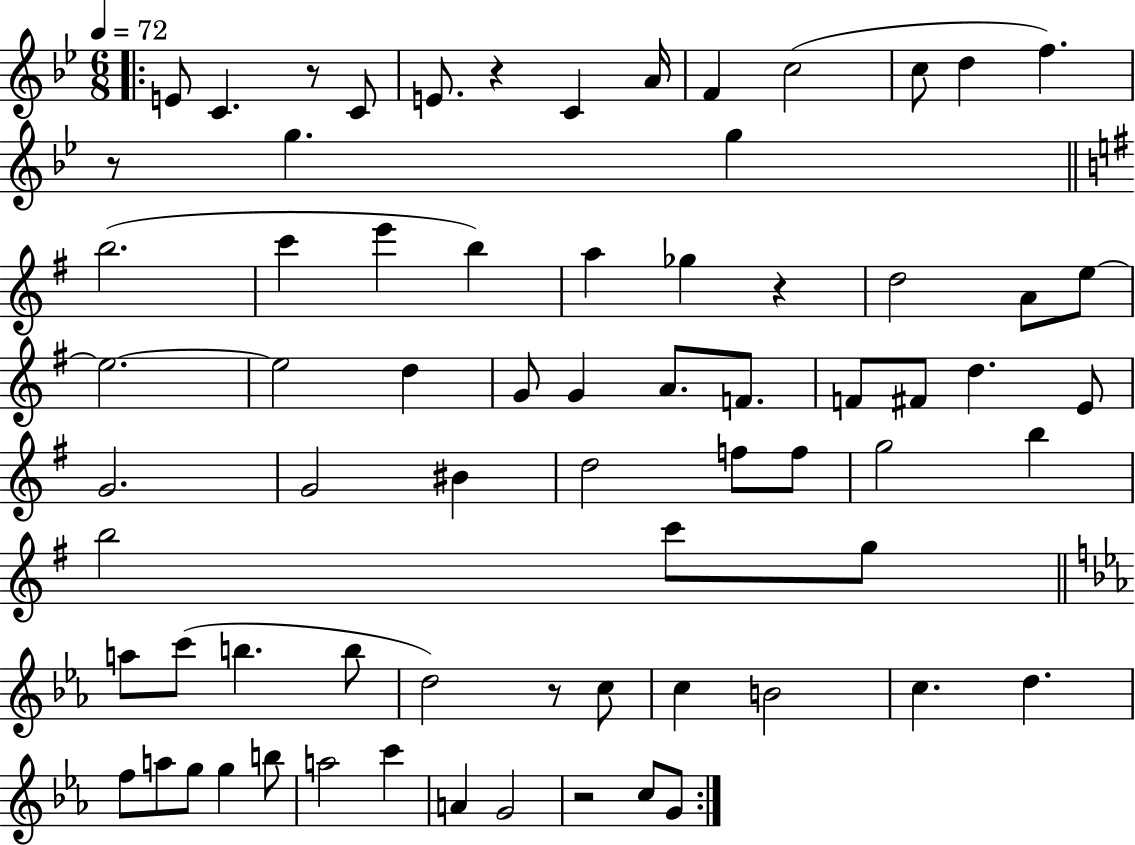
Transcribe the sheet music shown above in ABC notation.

X:1
T:
M:6/8
L:1/8
Q:1/4=72
K:Bb
|: =E C3 z C | =E3/2 z2 C2 A/2 | F2 (c4 | c d2 f3) |
z g3 g2 ||
K:G
(b6 | c'2 e'2 b2) | a2 _g2 z2 | d4 A e- |
e6- | e4 d2 | G G2 A3/2 =F3/2 | =F ^F d3 E |
G6 | G4 ^B2 | d4 =f =f | g4 b2 |
b4 c' g ||
K:Eb
=a (c' =b3 =b | d4) z c | c2 =B4 | c3 d3 |
f =a g g2 =b | =a4 c'2 | =A2 G4 | z4 c G :|